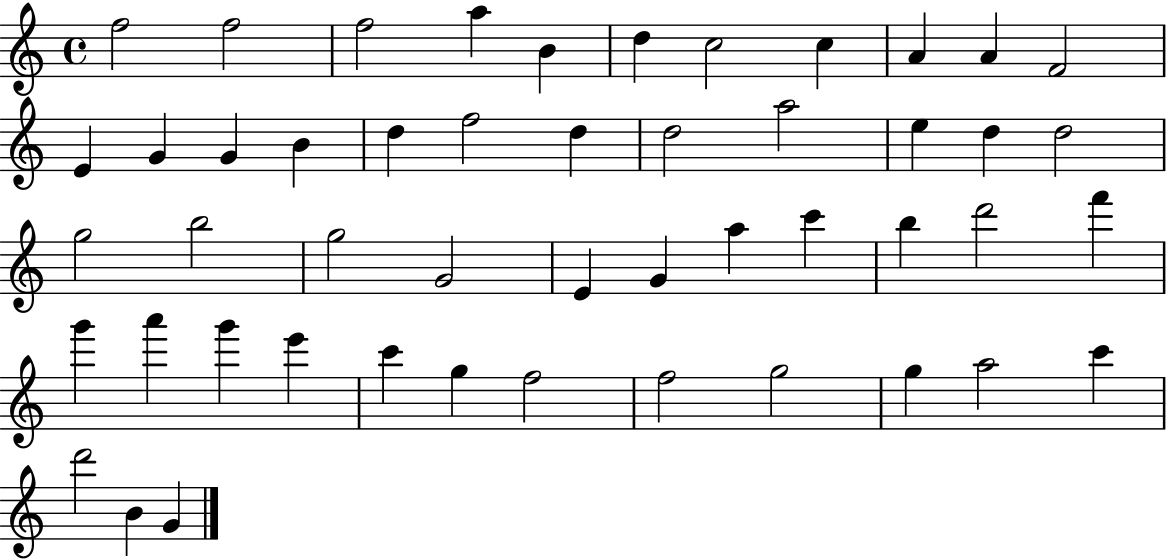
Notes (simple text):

F5/h F5/h F5/h A5/q B4/q D5/q C5/h C5/q A4/q A4/q F4/h E4/q G4/q G4/q B4/q D5/q F5/h D5/q D5/h A5/h E5/q D5/q D5/h G5/h B5/h G5/h G4/h E4/q G4/q A5/q C6/q B5/q D6/h F6/q G6/q A6/q G6/q E6/q C6/q G5/q F5/h F5/h G5/h G5/q A5/h C6/q D6/h B4/q G4/q